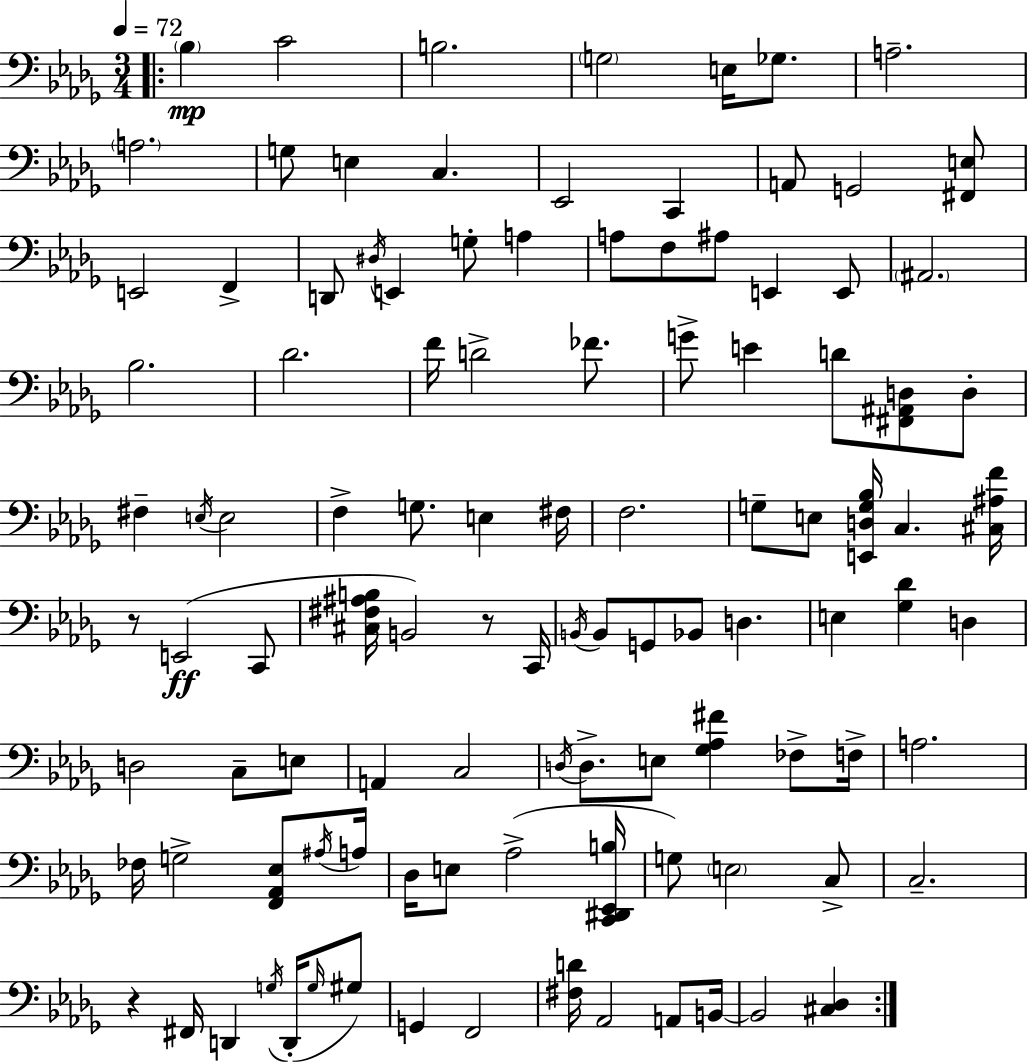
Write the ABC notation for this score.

X:1
T:
M:3/4
L:1/8
Q:1/4=72
K:Bbm clef=bass
|: !mp!B,2 C4 | =B,6 | =G,4 =E,/2 _G,3/2 | !tenuto!=A,6 |
=A,6 | =G, =E,2 C,3 | E,,4 C,,2 | =A,, =G,,4 [^F,,=E,] |
=E,,4 !accent!F,,2 | =D,, {/^D,/2} =E,,2 .=G, =A,2 | =A, F, ^A, =E,,2 =E,, | ^A,,6 |
B,6 | D6 | F/2 !accent!=D4 _F3/2 | !accent!=G =E2 =D [^F,,^A,,=D,] .=D, |
!tenuto!^F,2 {/=E,/2} =E,4 | !accent!F,2 =G,3/2 =E,2 ^F,/2 | F,6 | !tenuto!=G, =E, [=E,,=D,=G,B,]/2 C,3 [^C,^A,F]/2 |
z (!ff!=E,,4 C,, | [^C,^F,^A,=B,]/2 =B,,4) z =C,,/2 | {/=B,,/2} =B,, =G,, _B,, =D,3 | =E,2 [G,D]2 =D,2 |
=D,4 !tenuto!C, =E, | =A,,2 C,4 | {/=D,/2} !accent!=D,3/2 =E, [G,A,^F]2 !accent!_F, !accent!=F,/2 | =A,6 |
_F,/2 !accent!=G,4 [=F,,A,,E,] {/^A,/2} =A,/2 | D,/2 =E, (!accent!A,4 [C,,^D,,_E,,=B,]/2 | =G,) =E,4 !accent!C, | !tenuto!C,6 |
z2 ^F,,/2 =D,,2 {/=G,/2} (.=D,,/2 {=G,/2} ^G,) | =G,,2 F,,4 | [^F,=D]/2 A,,4 =A,, =B,,/2- | =B,,4 [^C,D,]2 :|